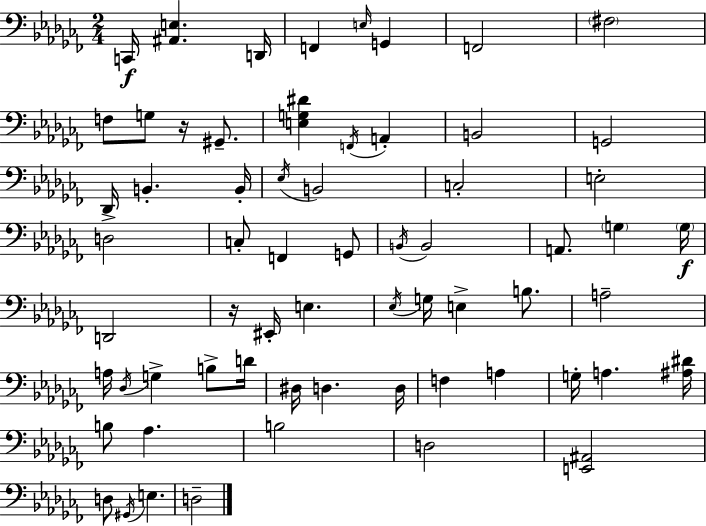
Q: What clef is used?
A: bass